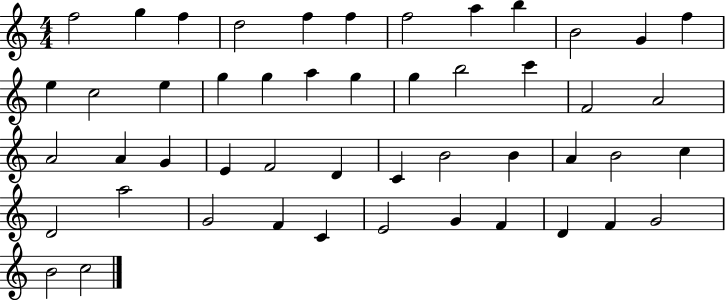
{
  \clef treble
  \numericTimeSignature
  \time 4/4
  \key c \major
  f''2 g''4 f''4 | d''2 f''4 f''4 | f''2 a''4 b''4 | b'2 g'4 f''4 | \break e''4 c''2 e''4 | g''4 g''4 a''4 g''4 | g''4 b''2 c'''4 | f'2 a'2 | \break a'2 a'4 g'4 | e'4 f'2 d'4 | c'4 b'2 b'4 | a'4 b'2 c''4 | \break d'2 a''2 | g'2 f'4 c'4 | e'2 g'4 f'4 | d'4 f'4 g'2 | \break b'2 c''2 | \bar "|."
}